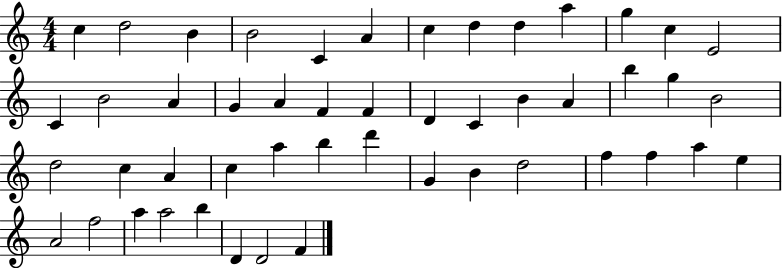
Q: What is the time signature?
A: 4/4